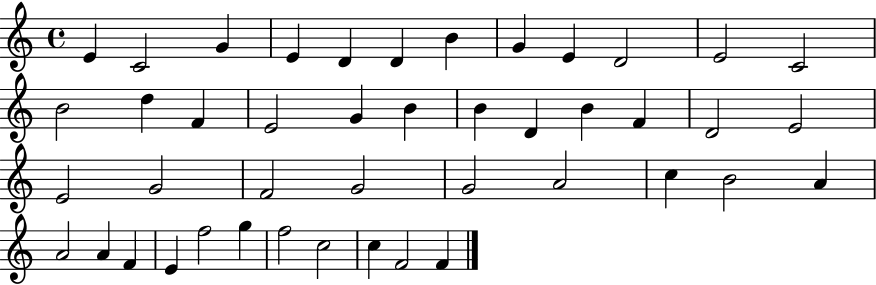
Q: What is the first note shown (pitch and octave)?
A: E4